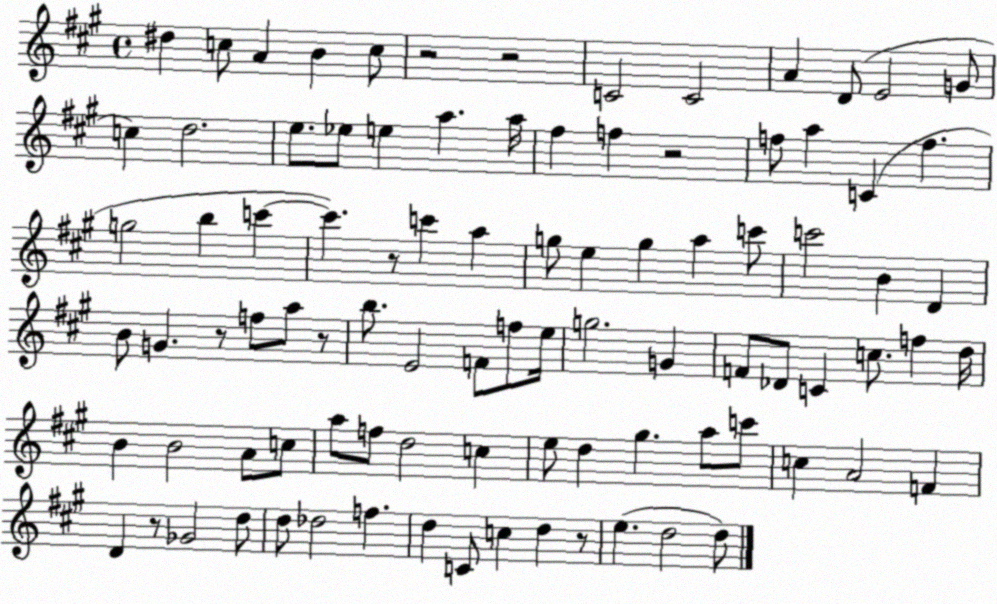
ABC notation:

X:1
T:
M:C
L:1/8
K:A
^d2 =c A2 B2 =c | z4 z4 | =C4 =C4 | A2 (D E4 =G |
=c2) d6 | e3/2 _e =e2 a3 a/2 | f2 =f2 z4 | =f a2 (=C2 =f3 |
=g4 b2 =c'2- | =c'3) z =c'2 a2 | =g e2 =g2 a2 =c' | =c'4 B2 D2 |
B =G3 z =f a z | b3/2 E4 =F =f e/2 | =g6 =G2 | =F _D =C2 =c3/2 =f2 =d/2 |
B2 B4 A =c | a =f d4 =c2 | e d2 g3 a =c' | =c2 A4 =F2 |
D2 z _G4 d | d _d4 =f3 | d2 =C =c2 d2 z | (e3 d4 d) |]